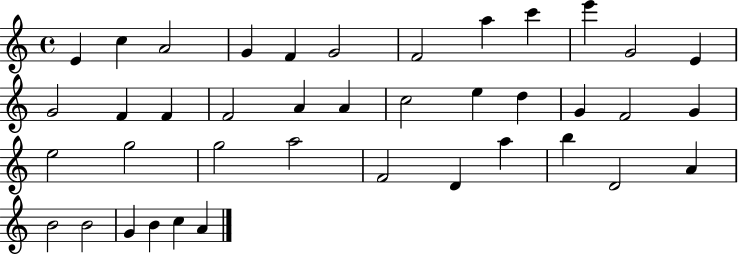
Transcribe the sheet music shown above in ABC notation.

X:1
T:
M:C
L:1/8
K:C
E2 c2 A4 | G2 F2 G4 | F4 a2 c'2 | e'2 G4 E2 |
G4 F2 F2 | F4 A2 A2 | c4 e2 d2 | G2 F4 G2 |
e4 g4 | g4 a4 | F4 D2 a2 | b2 D4 A2 |
B4 B4 | G2 B2 c2 A2 |]